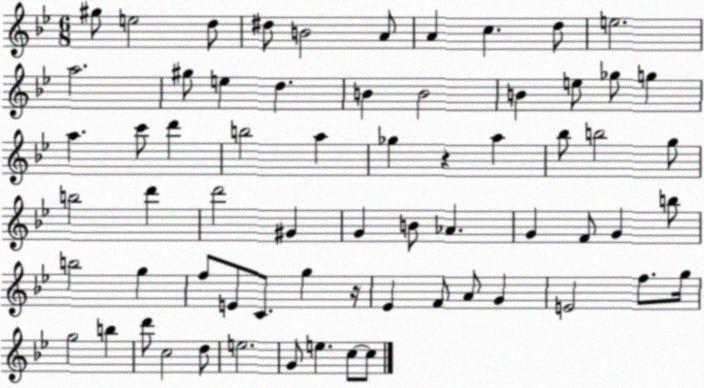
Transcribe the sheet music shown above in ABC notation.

X:1
T:
M:6/8
L:1/8
K:Bb
^g =e4 d | ^d =B4 A | A2 c3 d | =e6 |
a6 | ^g =e2 d3 | =B2 =B4 | =B2 =e _g =g2 |
a3 c' d'2 | =b4 a2 | _g2 z2 a2 | b =b4 g |
=b4 d'2 | d'4 ^G2 | G2 =B _A3 | G2 F G2 =b |
=b4 g2 | f =E C3/2 g2 z/2 | E2 F A G2 | =E4 f3/2 g/2 |
g4 =b2 | d' c4 d | =e6 | G =e3 c- c |]